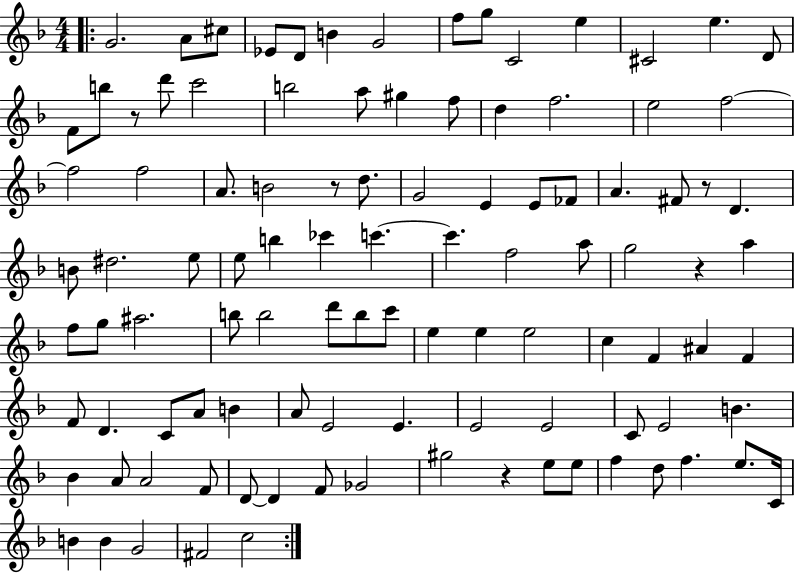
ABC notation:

X:1
T:
M:4/4
L:1/8
K:F
|: G6 A ^c | _E D =B2 G4 | f g C4 e2 | ^C4 e3 D |
F =b z d' c'4 | =b4 a ^g2 f | d2 f6 | e4 f4- |
f4 f4 | A3/2 =B4 z d3/2 | G4 E2 E _F | A3 ^F z D3 |
=B ^d6 e | e =b2 _c'2 =c'3- | c'3 f4 a | g4 z2 a2 |
f g ^a6 | =b =b4 d' =b c' | e2 e2 e4 | c2 F2 ^A2 F2 |
F D3 C A =B2 | A E4 E3 | E4 E4 | C E4 =B3 |
B2 A A4 F | D- D2 F _G4 | ^g4 z2 e e | f2 d f3 e3/2 C/2 |
=B2 =B2 G4 | ^F4 c4 :|